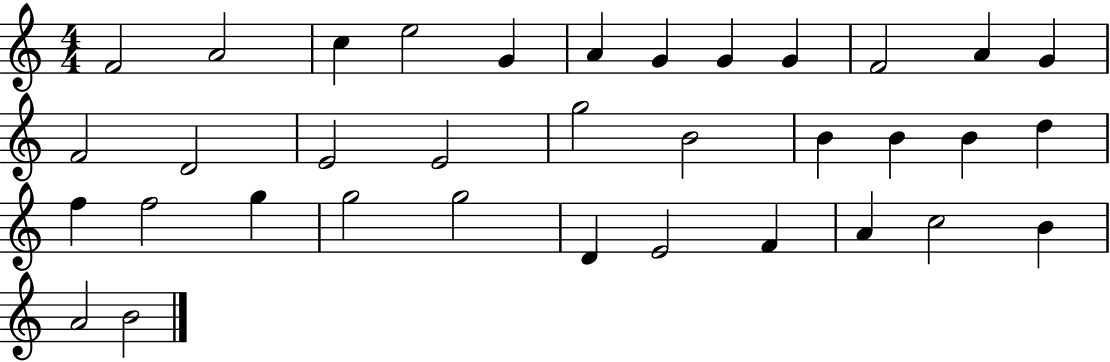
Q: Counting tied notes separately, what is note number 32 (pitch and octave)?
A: C5